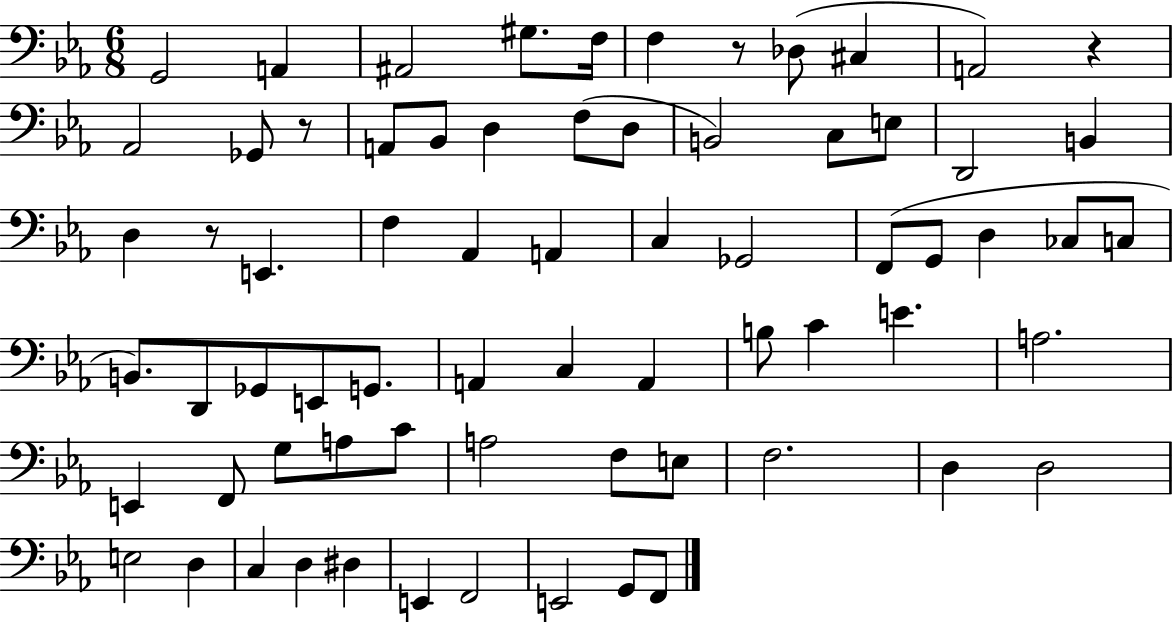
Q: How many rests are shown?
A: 4